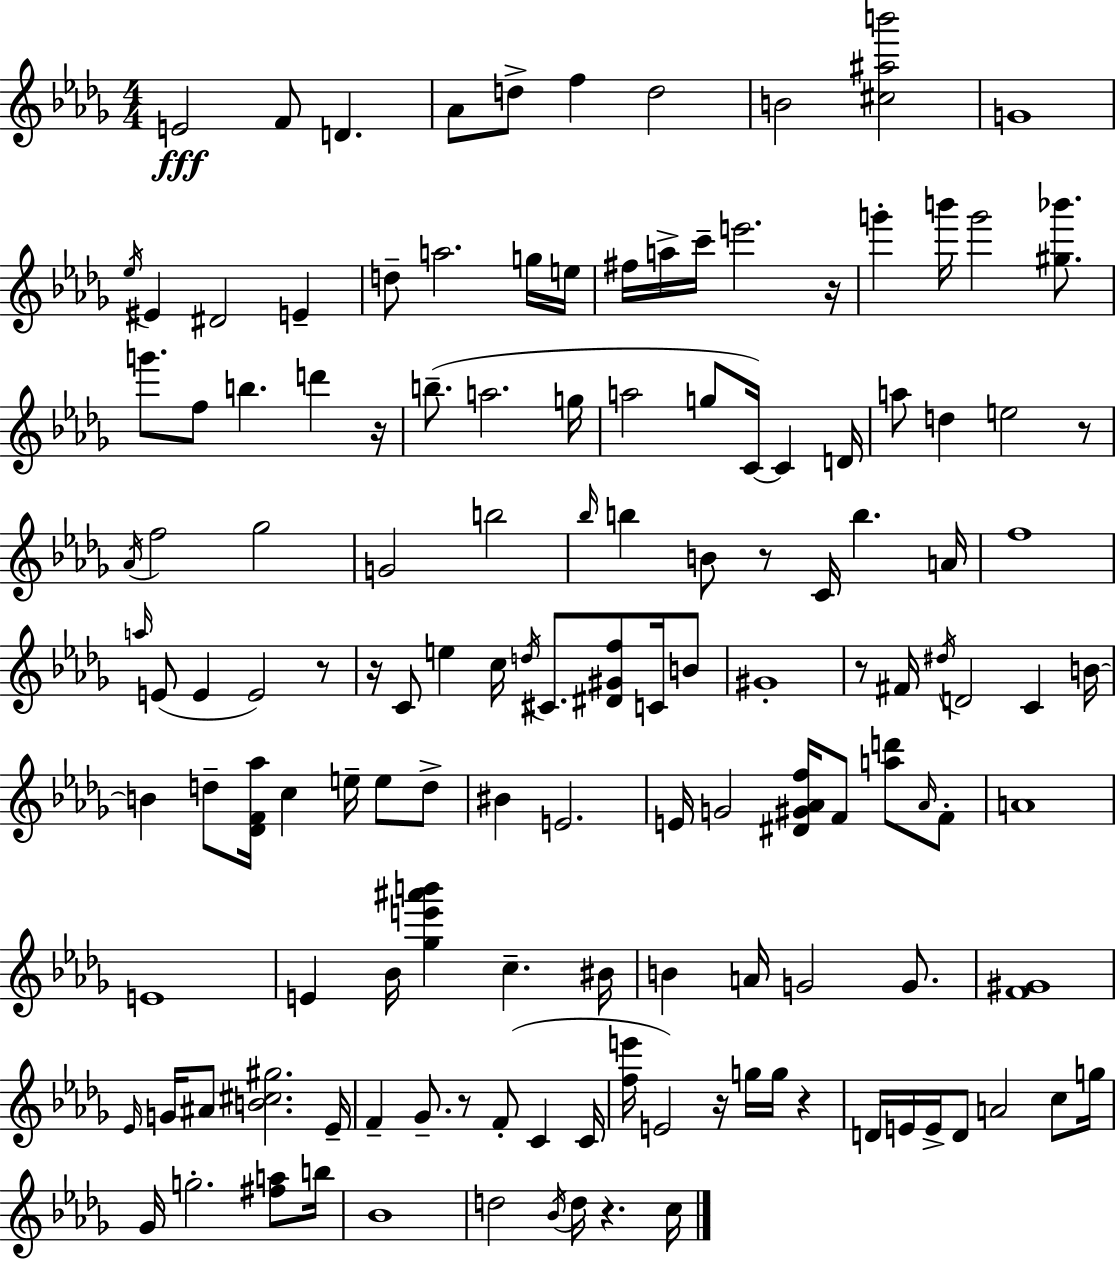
X:1
T:
M:4/4
L:1/8
K:Bbm
!fff!=E4 F =D3 | A !accent!=d f2 =d4 | =B4 [^c^a=b']4 | =G8 |
{/e/2} ^E2 ^D4 !tenuto!=E2 | !tenuto!=d =a6 =g/2 =e/2 | ^f/2 !accent!=a/2 !tenuto!c'/2 =e'6 z/2 | .=g'2 =b'/2 =g'4 [^g_b']3/2 |
=g'3/2 f =b3 =d'2 z/2 | (!tenuto!=b3/2 =a6 =g/2 | =a4 =g C/2-) C2 =D/2 | =a =d2 =e4 z |
{/A/2} f4 g4 | =G4 =b4 | {b/2} =b2 =B z C/2 =b3 =A/2 | f8 |
{=a/2} (=E =E2 =E4) z | z/2 C =e2 c/2 {/=d/2} ^C3/2 [^D^Gf] =C/2 =B | .^G8 | z ^F/2 {/^d/2} =D4 C2 =B/2- |
=B2 !tenuto!=d [_DFa]/2 c2 !tenuto!=e/2 =e !accent!=d | ^B2 =E6 | =E/2 =G4 [^D^GAf]/2 F [=a=d'] {_A/2} .F | =A8 |
=E8 | =E2 B/2 [g=e'^a'=b']2 !tenuto!c3 ^B/2 | =B2 =A/2 =G4 =G3/2 | [F^G]8 |
{E/2} =G/2 ^A [=B^c^g]6 !tenuto!E/2 | !tenuto!F2 !tenuto!G3/2 z (.F C2 C/2 | [f=e']/2 =E4) z/2 =g/2 =g/2 z2 | =D/2 =E/2 !accent!=E/2 =D =A4 c =g/2 |
G/2 .=g6 [^f=a] =b/2 | B8 | =d4 {/B/2} =d/2 z3 c/2 |]